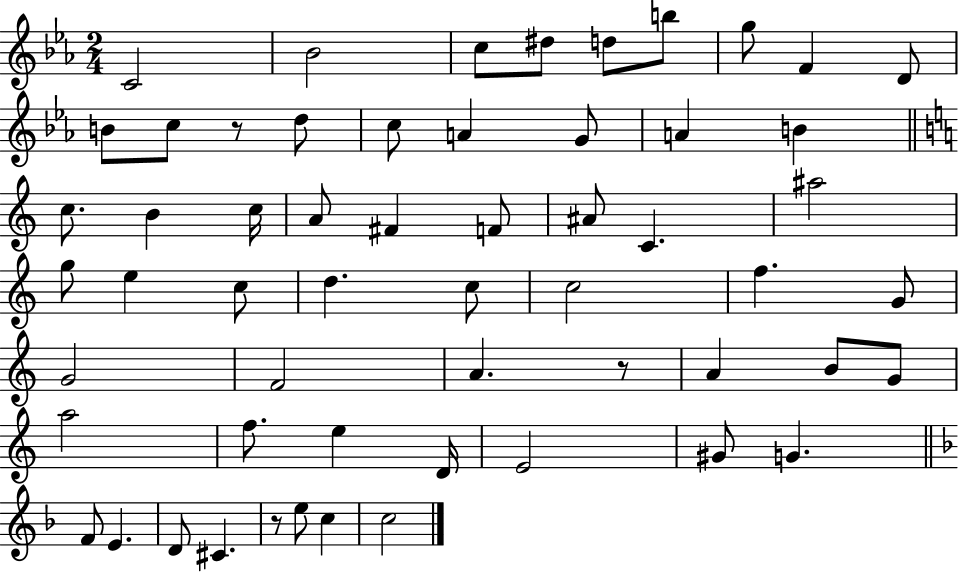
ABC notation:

X:1
T:
M:2/4
L:1/8
K:Eb
C4 | B4 | c ^d =d =b | g F2 D |
=B c z d | c =A2 G | =A2 =B2 ||
K:Am
c3/2 B2 c/2 | A ^F2 =F | ^A C3 | ^a4 |
g e2 c | d3 c | c4 | f3 G |
G4 | F4 | A3 z | A2 B G |
a4 | f3/2 e2 D/2 | E4 | ^G =G3 ||
K:Dm
F E3 | D ^C3 | z e c2 | c4 |]